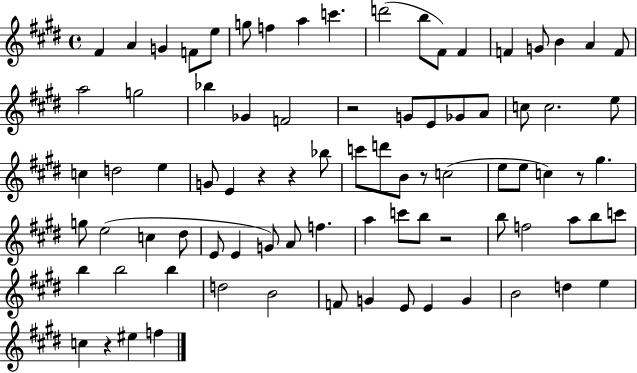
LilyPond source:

{
  \clef treble
  \time 4/4
  \defaultTimeSignature
  \key e \major
  fis'4 a'4 g'4 f'8 e''8 | g''8 f''4 a''4 c'''4. | d'''2( b''8 fis'8) fis'4 | f'4 g'8 b'4 a'4 f'8 | \break a''2 g''2 | bes''4 ges'4 f'2 | r2 g'8 e'8 ges'8 a'8 | c''8 c''2. e''8 | \break c''4 d''2 e''4 | g'8 e'4 r4 r4 bes''8 | c'''8 d'''8 b'8 r8 c''2( | e''8 e''8 c''4) r8 gis''4. | \break g''8 e''2( c''4 dis''8 | e'8 e'4 g'8) a'8 f''4. | a''4 c'''8 b''8 r2 | b''8 f''2 a''8 b''8 c'''8 | \break b''4 b''2 b''4 | d''2 b'2 | f'8 g'4 e'8 e'4 g'4 | b'2 d''4 e''4 | \break c''4 r4 eis''4 f''4 | \bar "|."
}